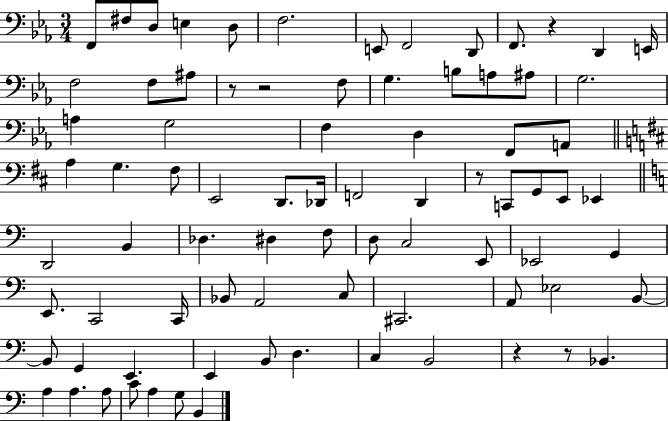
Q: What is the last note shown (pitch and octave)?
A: B2